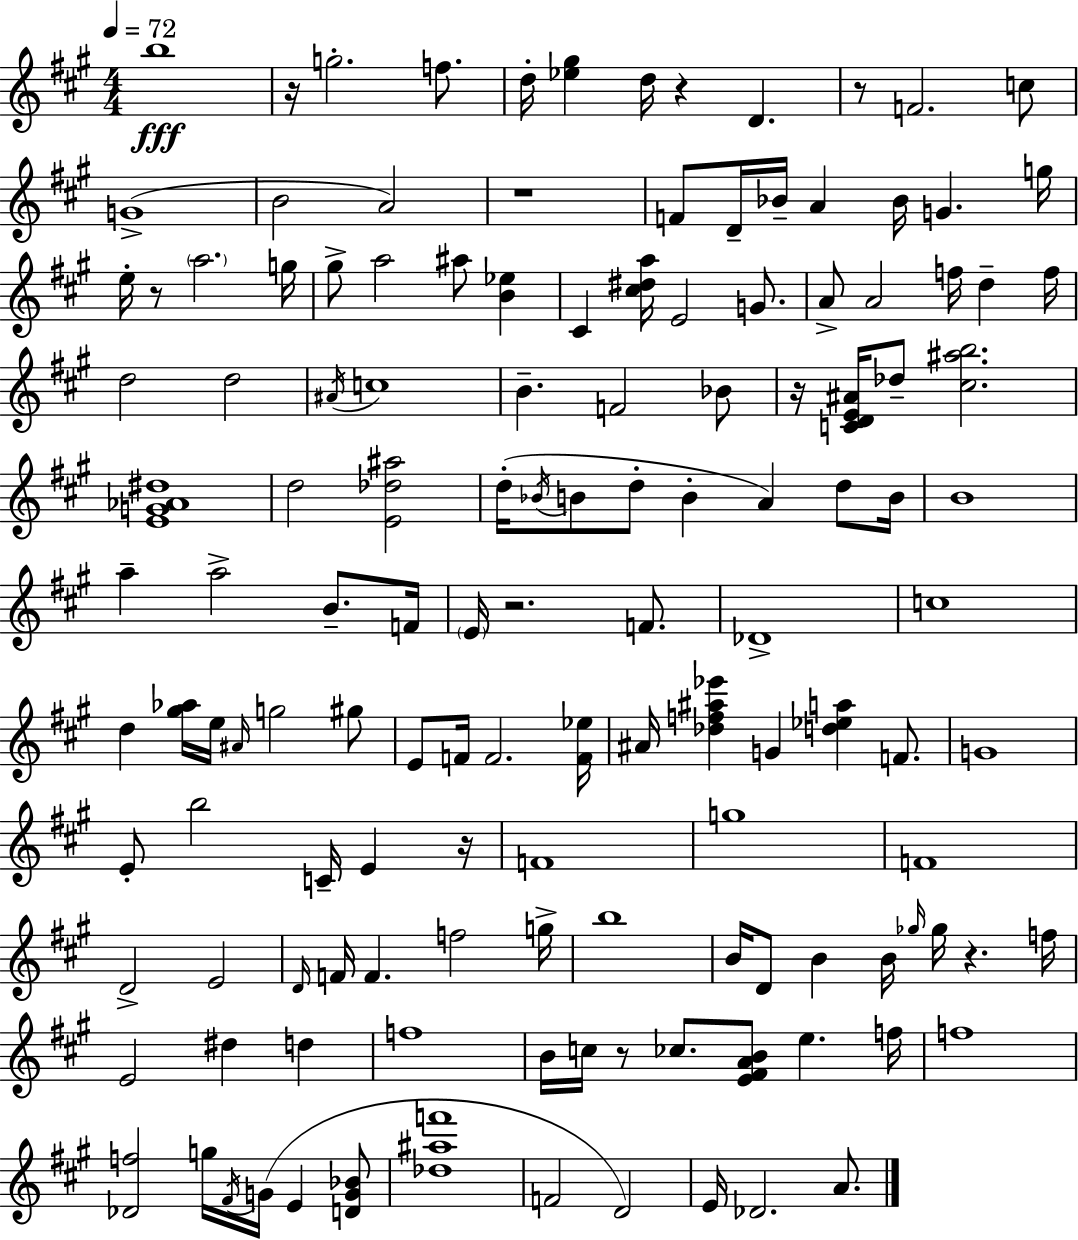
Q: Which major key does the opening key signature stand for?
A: A major